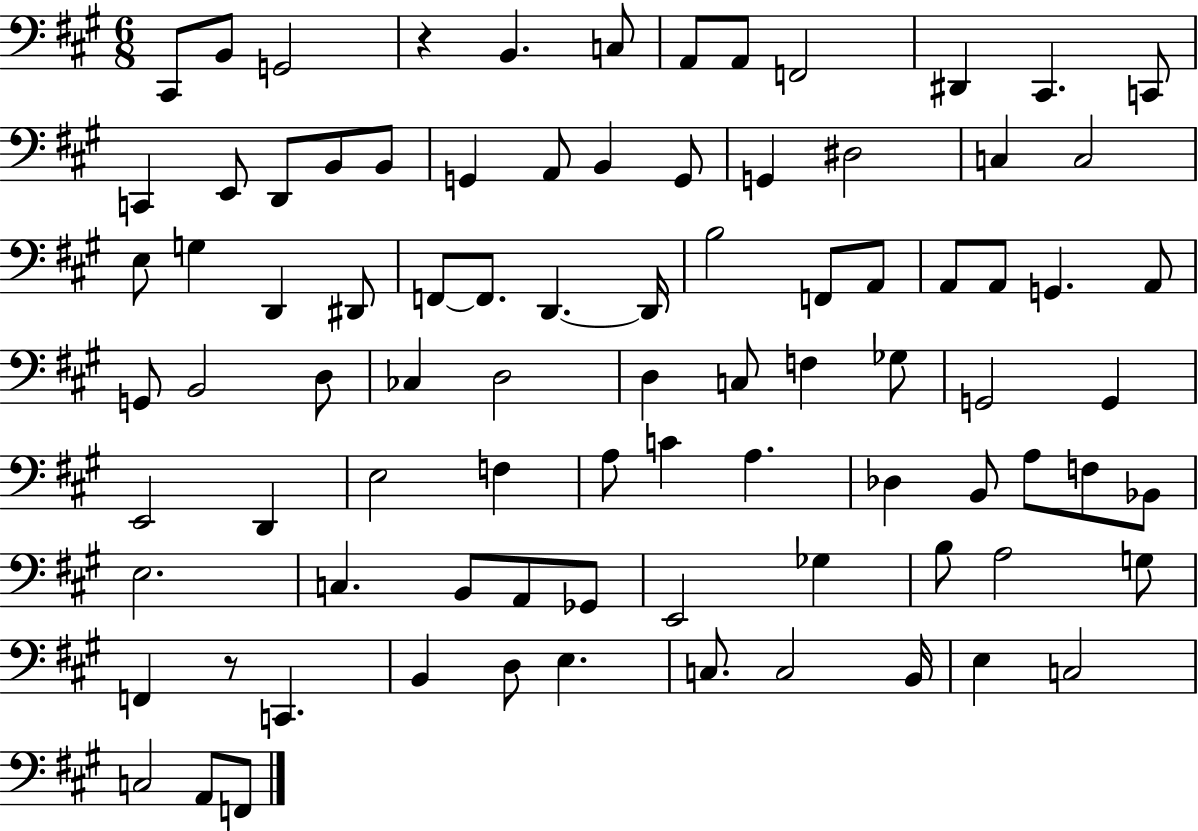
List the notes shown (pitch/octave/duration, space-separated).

C#2/e B2/e G2/h R/q B2/q. C3/e A2/e A2/e F2/h D#2/q C#2/q. C2/e C2/q E2/e D2/e B2/e B2/e G2/q A2/e B2/q G2/e G2/q D#3/h C3/q C3/h E3/e G3/q D2/q D#2/e F2/e F2/e. D2/q. D2/s B3/h F2/e A2/e A2/e A2/e G2/q. A2/e G2/e B2/h D3/e Cb3/q D3/h D3/q C3/e F3/q Gb3/e G2/h G2/q E2/h D2/q E3/h F3/q A3/e C4/q A3/q. Db3/q B2/e A3/e F3/e Bb2/e E3/h. C3/q. B2/e A2/e Gb2/e E2/h Gb3/q B3/e A3/h G3/e F2/q R/e C2/q. B2/q D3/e E3/q. C3/e. C3/h B2/s E3/q C3/h C3/h A2/e F2/e